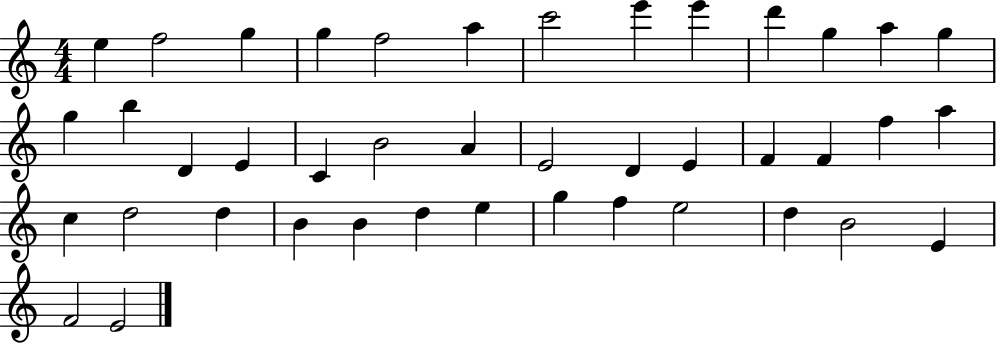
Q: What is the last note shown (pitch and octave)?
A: E4